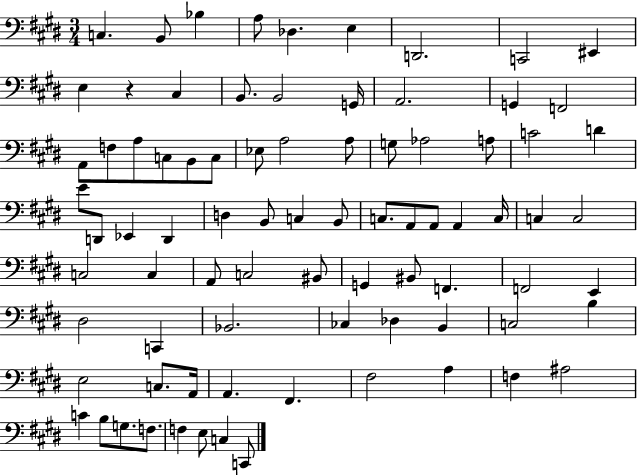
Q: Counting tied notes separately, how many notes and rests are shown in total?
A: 82